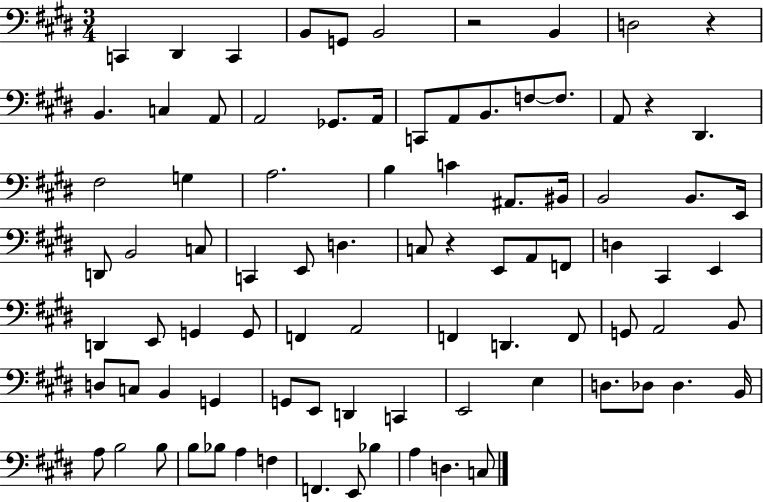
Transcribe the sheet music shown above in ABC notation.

X:1
T:
M:3/4
L:1/8
K:E clef=bass
=C,,2 D,,2 =C,,2 | B,, =G,, B,,4 | z4 B,,2 | =D,4 z2 |
B,,3 =C,2 A,, | A,,4 _G,,3/2 A,,/2 | =C,, A,, B,,3/2 =F,- =F,3/2 | A,, z2 D,,3 |
F,4 =G,2 | A,6 | B,2 =C2 ^A,,3/2 ^B,,/2 | B,,4 B,,3/2 E,,/2 |
=D,, B,,4 =C, | =C,,2 E,, =D,3 | =C, z2 E,, A,, =F,, | =D,2 C,,2 E,,2 |
=D,,2 E,, =G,,2 =G,, | =F,,2 A,,4 | =F,,2 =D,,3 =F,, | =G,, A,,4 B,, |
=D, =C, B,,2 =G,,2 | =G,, E,, =D,,2 =C,,2 | E,,4 E,2 | =D,3/2 _D, _D,3 B,,/2 |
A, B,4 B, | B, _B, A,2 =F,2 | =F,,3 E,, _B,2 | A,2 =D,3 =C, |]